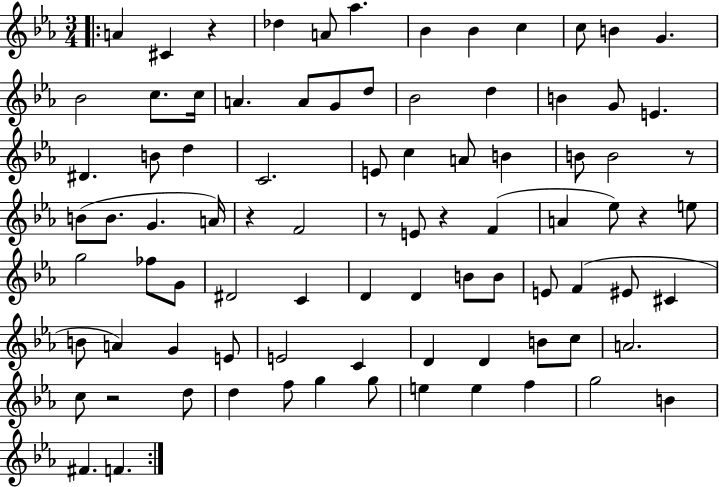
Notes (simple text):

A4/q C#4/q R/q Db5/q A4/e Ab5/q. Bb4/q Bb4/q C5/q C5/e B4/q G4/q. Bb4/h C5/e. C5/s A4/q. A4/e G4/e D5/e Bb4/h D5/q B4/q G4/e E4/q. D#4/q. B4/e D5/q C4/h. E4/e C5/q A4/e B4/q B4/e B4/h R/e B4/e B4/e. G4/q. A4/s R/q F4/h R/e E4/e R/q F4/q A4/q Eb5/e R/q E5/e G5/h Fb5/e G4/e D#4/h C4/q D4/q D4/q B4/e B4/e E4/e F4/q E#4/e C#4/q B4/e A4/q G4/q E4/e E4/h C4/q D4/q D4/q B4/e C5/e A4/h. C5/e R/h D5/e D5/q F5/e G5/q G5/e E5/q E5/q F5/q G5/h B4/q F#4/q. F4/q.